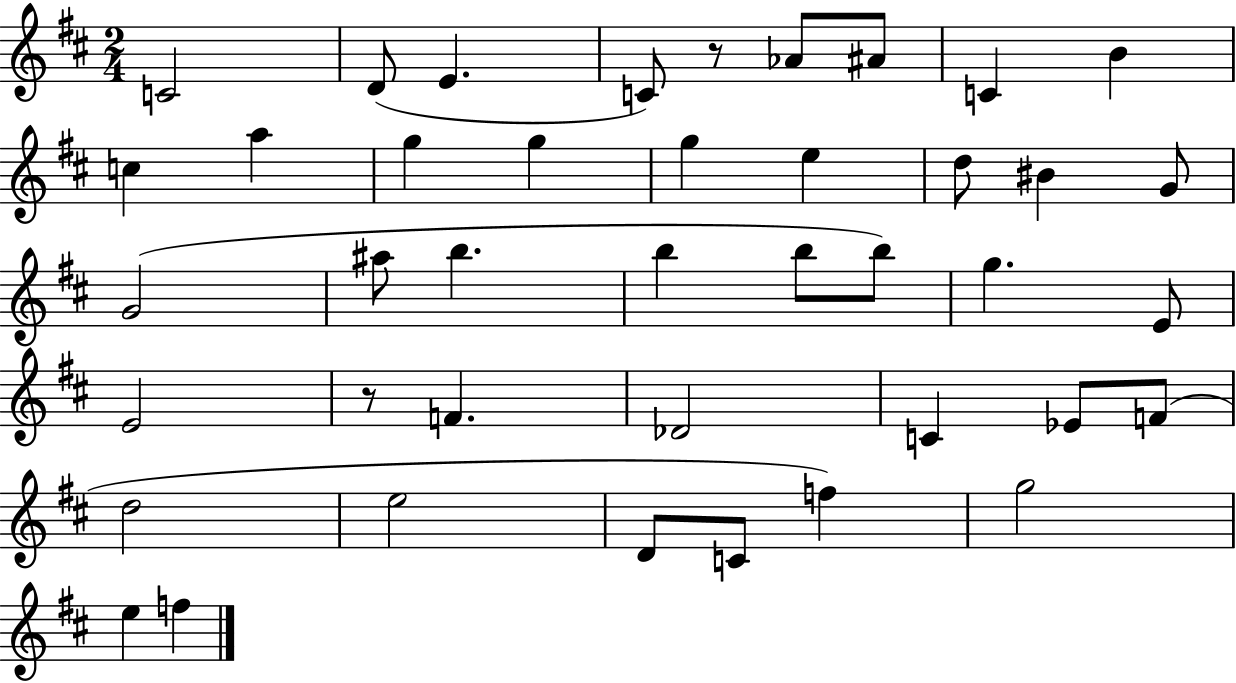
{
  \clef treble
  \numericTimeSignature
  \time 2/4
  \key d \major
  c'2 | d'8( e'4. | c'8) r8 aes'8 ais'8 | c'4 b'4 | \break c''4 a''4 | g''4 g''4 | g''4 e''4 | d''8 bis'4 g'8 | \break g'2( | ais''8 b''4. | b''4 b''8 b''8) | g''4. e'8 | \break e'2 | r8 f'4. | des'2 | c'4 ees'8 f'8( | \break d''2 | e''2 | d'8 c'8 f''4) | g''2 | \break e''4 f''4 | \bar "|."
}